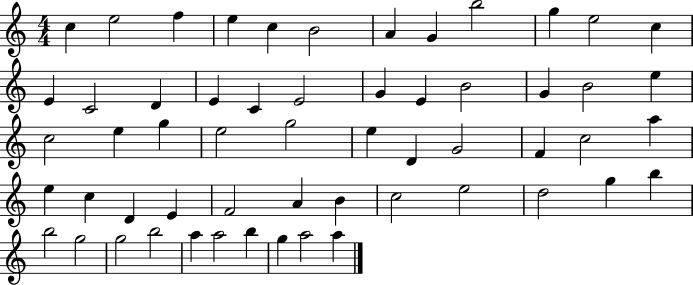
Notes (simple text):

C5/q E5/h F5/q E5/q C5/q B4/h A4/q G4/q B5/h G5/q E5/h C5/q E4/q C4/h D4/q E4/q C4/q E4/h G4/q E4/q B4/h G4/q B4/h E5/q C5/h E5/q G5/q E5/h G5/h E5/q D4/q G4/h F4/q C5/h A5/q E5/q C5/q D4/q E4/q F4/h A4/q B4/q C5/h E5/h D5/h G5/q B5/q B5/h G5/h G5/h B5/h A5/q A5/h B5/q G5/q A5/h A5/q